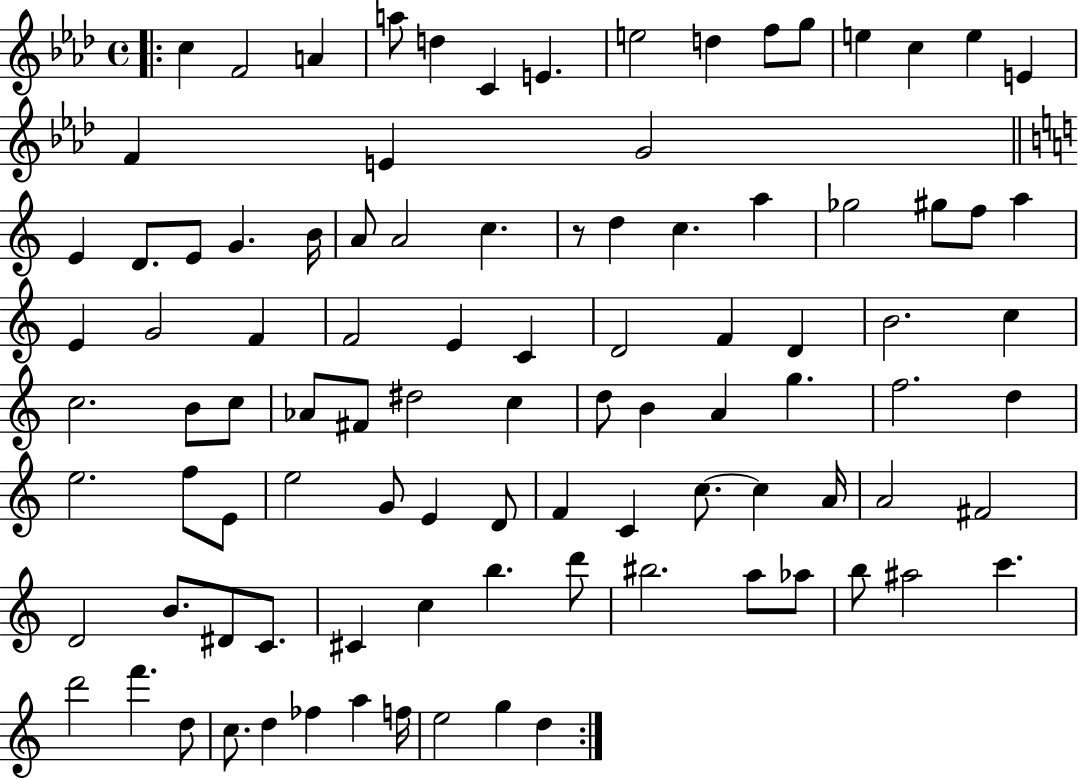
{
  \clef treble
  \time 4/4
  \defaultTimeSignature
  \key aes \major
  \repeat volta 2 { \bar ".|:" c''4 f'2 a'4 | a''8 d''4 c'4 e'4. | e''2 d''4 f''8 g''8 | e''4 c''4 e''4 e'4 | \break f'4 e'4 g'2 | \bar "||" \break \key c \major e'4 d'8. e'8 g'4. b'16 | a'8 a'2 c''4. | r8 d''4 c''4. a''4 | ges''2 gis''8 f''8 a''4 | \break e'4 g'2 f'4 | f'2 e'4 c'4 | d'2 f'4 d'4 | b'2. c''4 | \break c''2. b'8 c''8 | aes'8 fis'8 dis''2 c''4 | d''8 b'4 a'4 g''4. | f''2. d''4 | \break e''2. f''8 e'8 | e''2 g'8 e'4 d'8 | f'4 c'4 c''8.~ c''4 a'16 | a'2 fis'2 | \break d'2 b'8. dis'8 c'8. | cis'4 c''4 b''4. d'''8 | bis''2. a''8 aes''8 | b''8 ais''2 c'''4. | \break d'''2 f'''4. d''8 | c''8. d''4 fes''4 a''4 f''16 | e''2 g''4 d''4 | }
}